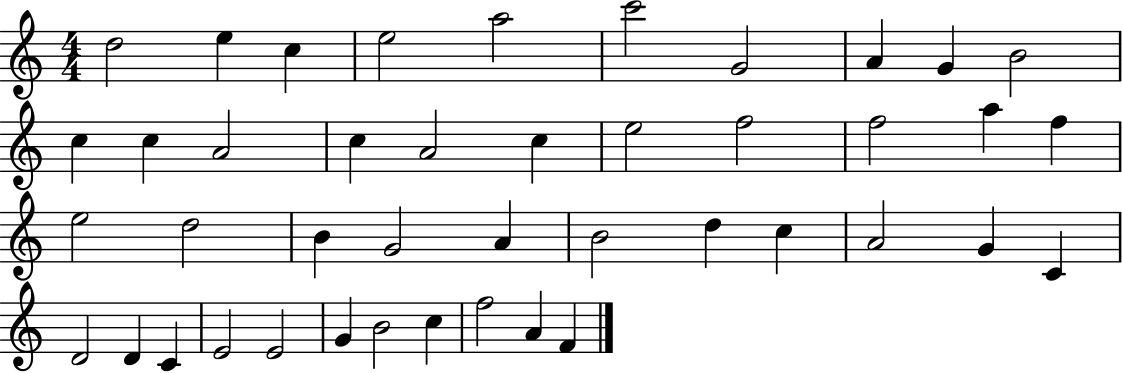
{
  \clef treble
  \numericTimeSignature
  \time 4/4
  \key c \major
  d''2 e''4 c''4 | e''2 a''2 | c'''2 g'2 | a'4 g'4 b'2 | \break c''4 c''4 a'2 | c''4 a'2 c''4 | e''2 f''2 | f''2 a''4 f''4 | \break e''2 d''2 | b'4 g'2 a'4 | b'2 d''4 c''4 | a'2 g'4 c'4 | \break d'2 d'4 c'4 | e'2 e'2 | g'4 b'2 c''4 | f''2 a'4 f'4 | \break \bar "|."
}